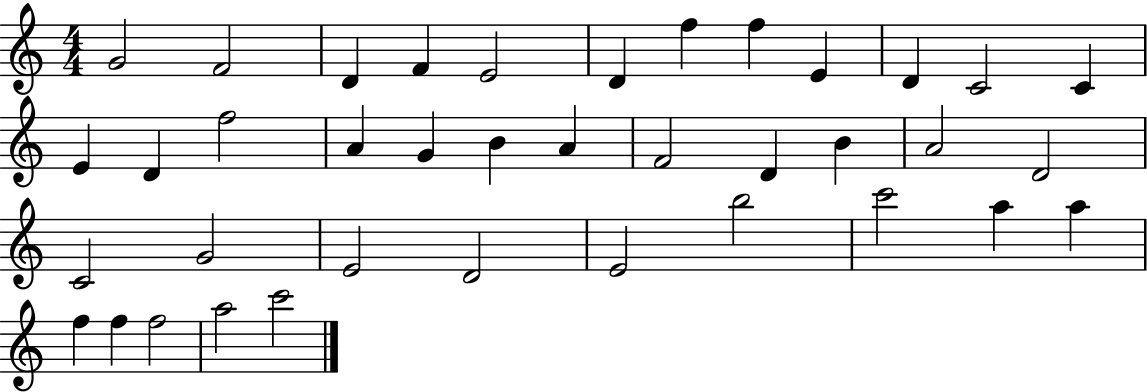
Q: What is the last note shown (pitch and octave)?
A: C6